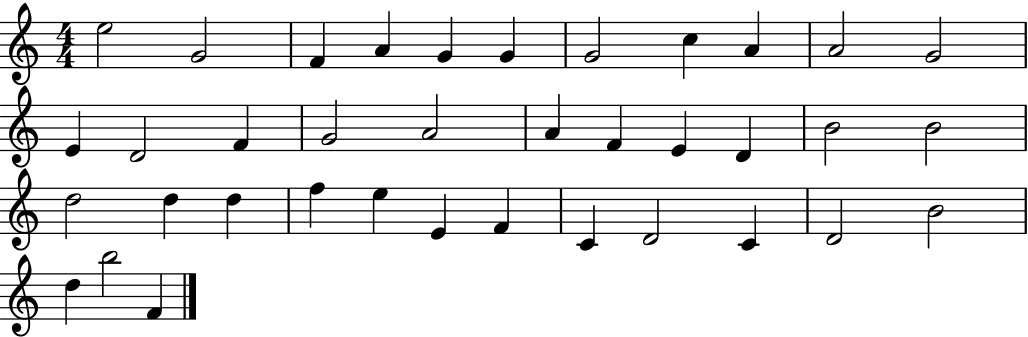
X:1
T:
M:4/4
L:1/8
K:C
e4 G4 | F2 A2 G2 G2 | G4 c2 A2 | A4 G4 |
E2 D4 F2 | G4 A4 | A2 F2 E2 D2 | B4 B4 |
d4 d2 d2 | f2 e2 E2 F2 | C2 D4 C2 | D4 B4 |
d2 b4 F2 |]